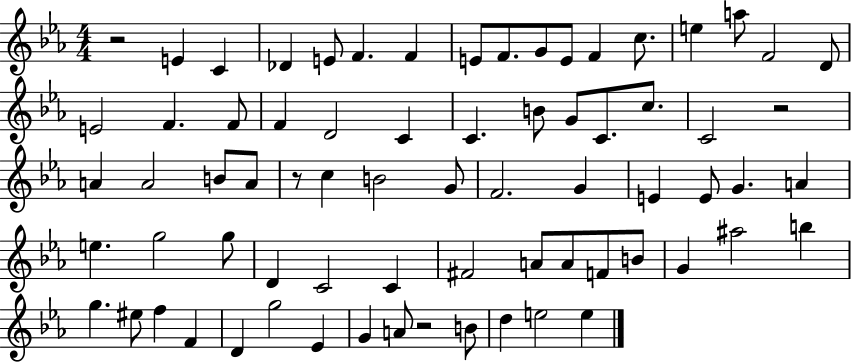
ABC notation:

X:1
T:
M:4/4
L:1/8
K:Eb
z4 =E2 C2 | _D2 =E F3 F2 | =E F3/2 G =E F2 c3/2 | =e2 =a F4 D |
=E4 F3 F | F2 D4 C2 | C3 =B G C3/2 c3/2 | C4 z4 |
=A2 =A4 =B =A | z c2 =B4 G | F6 G2 | =E2 =E G3 =A2 |
=e3 g4 g | D2 C4 C2 | ^F4 =A =A =F =B | G2 ^a4 =b2 |
g3 ^e f2 F2 | D2 g4 E2 | G2 =A z4 =B | d2 =e4 =e2 |]